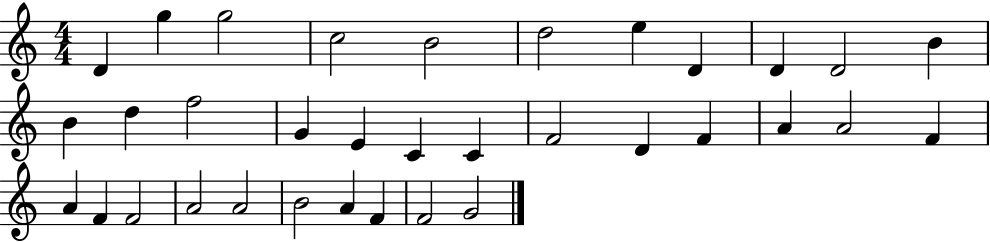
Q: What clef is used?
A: treble